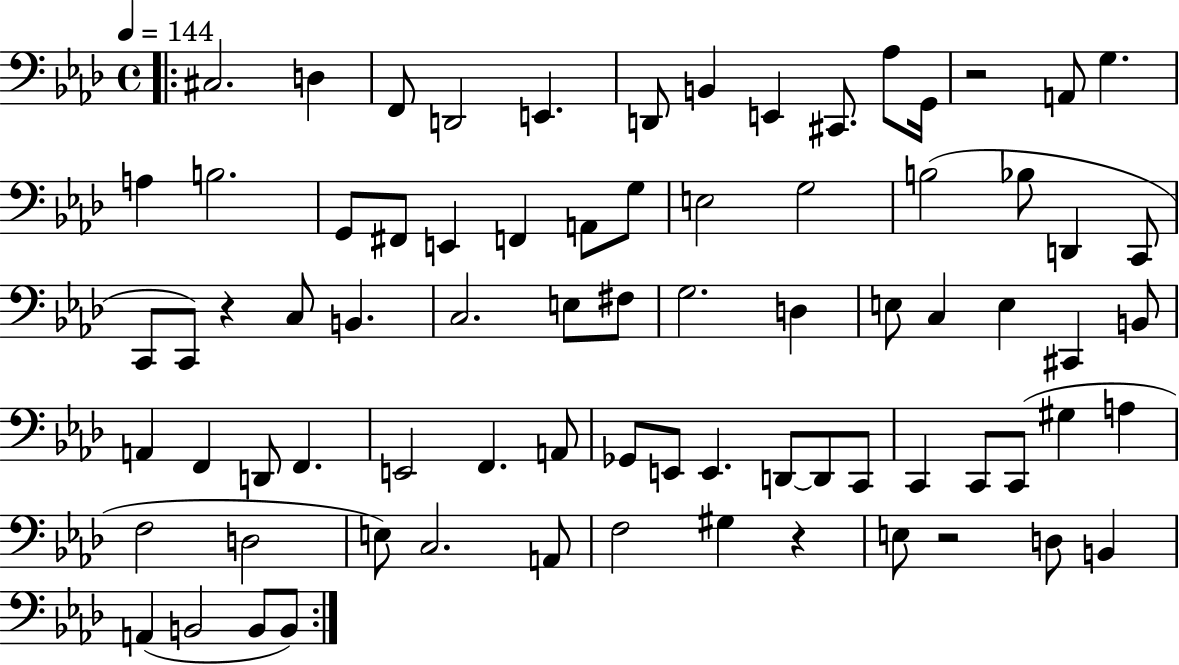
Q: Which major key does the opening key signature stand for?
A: Ab major